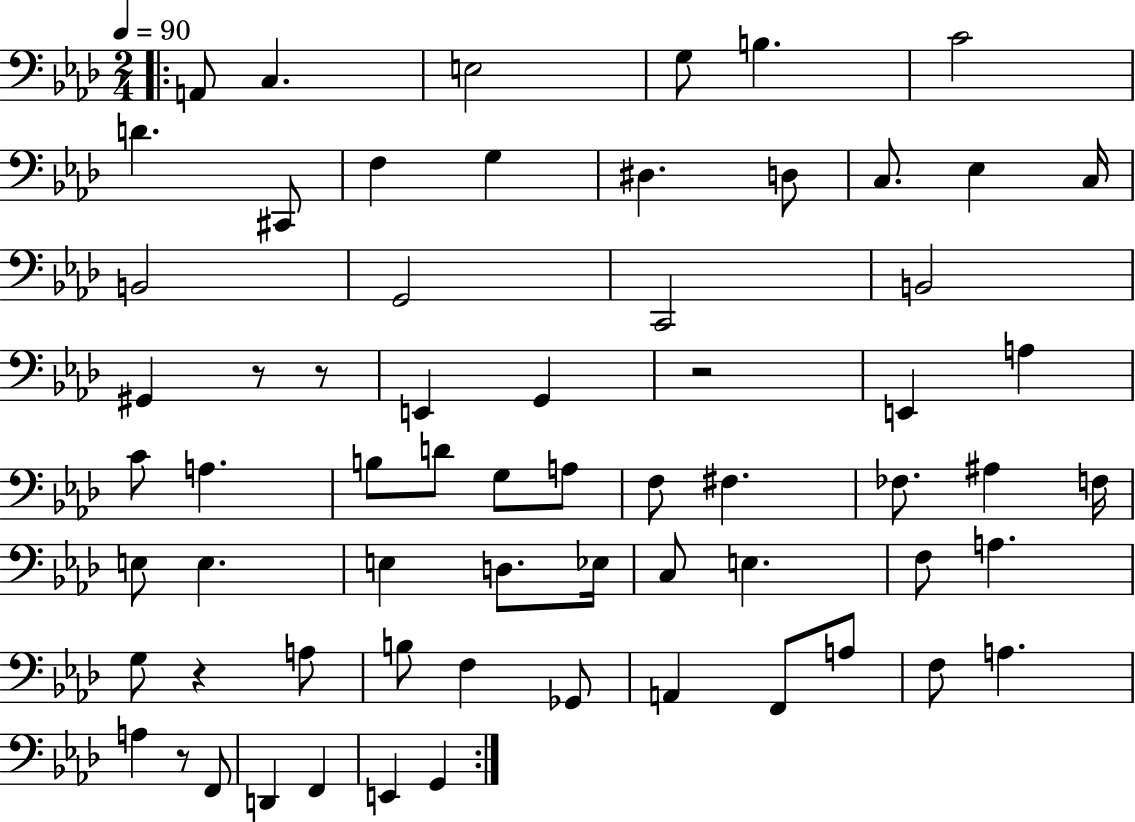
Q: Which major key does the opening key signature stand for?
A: Ab major